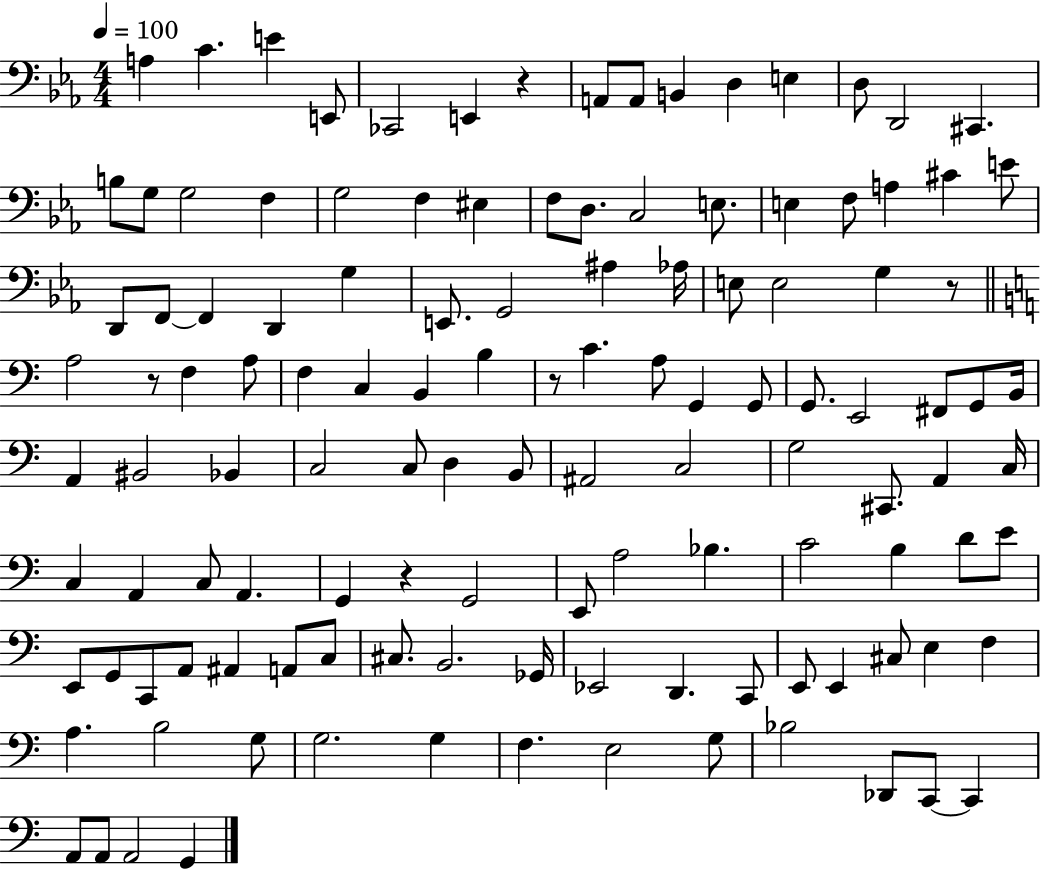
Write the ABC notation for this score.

X:1
T:
M:4/4
L:1/8
Q:1/4=100
K:Eb clef=bass
=A,2 C3 =E2 =E,, | _C,,4 =E,,2 z2 | =A,, =A,, =B,,2 D,2 =E,2 | D, D,,4 ^C,,3 |
=B, G, G,4 F,2 | G,4 F,2 ^E,2 | F, D,3/2 C,4 =E,3/2 | =E,2 F, =A,2 ^C2 =E |
D,, F,,- F,,2 D,,2 G,2 | =E,,3/2 G,,4 ^A,2 _A,/2 | =E, =E,4 G,2 z ||
K:Am clef=bass
A,4 z F,2 A, | F,2 C,2 B,,2 B,2 | z C3 A, G,,2 G,, | G,,3/2 E,,4 ^F,, G,, B,,/2 |
A,,2 ^B,,4 _B,,2 | C,4 C, D,2 B,, | ^A,,4 C,4 | G,4 ^C,,3/2 A,,2 =C,/2 |
C,2 A,,2 C, A,,3 | G,,2 z2 G,,4 | E,, A,4 _B,3 | C4 B,2 D E |
E,, G,, C,, A,, ^A,,2 =A,, C, | ^C,3/2 B,,6 _G,,/2 | _E,,4 D,,3 C,, | E,, E,,2 ^C, E,2 F,2 |
A,3 B,4 G, | G,6 G,2 | F,3 E,4 G, | _B,4 _D,, C,,- C,,2 |
A,, A,, A,,4 G,,2 |]